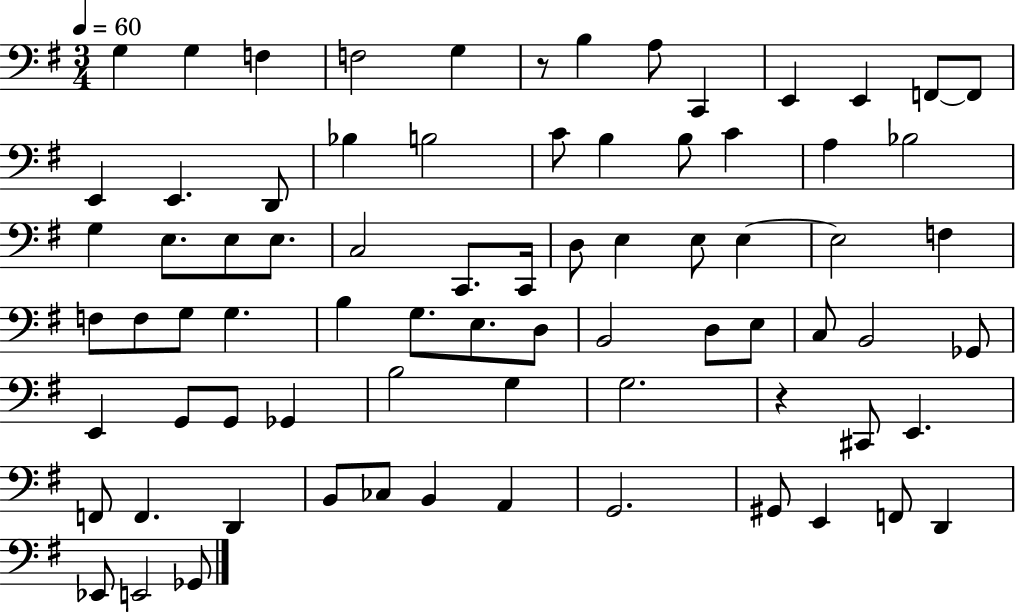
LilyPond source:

{
  \clef bass
  \numericTimeSignature
  \time 3/4
  \key g \major
  \tempo 4 = 60
  g4 g4 f4 | f2 g4 | r8 b4 a8 c,4 | e,4 e,4 f,8~ f,8 | \break e,4 e,4. d,8 | bes4 b2 | c'8 b4 b8 c'4 | a4 bes2 | \break g4 e8. e8 e8. | c2 c,8. c,16 | d8 e4 e8 e4~ | e2 f4 | \break f8 f8 g8 g4. | b4 g8. e8. d8 | b,2 d8 e8 | c8 b,2 ges,8 | \break e,4 g,8 g,8 ges,4 | b2 g4 | g2. | r4 cis,8 e,4. | \break f,8 f,4. d,4 | b,8 ces8 b,4 a,4 | g,2. | gis,8 e,4 f,8 d,4 | \break ees,8 e,2 ges,8 | \bar "|."
}